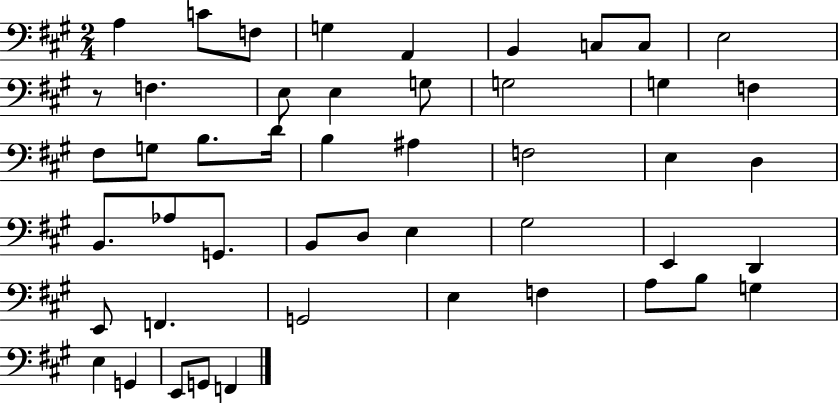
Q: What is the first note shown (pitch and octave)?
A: A3